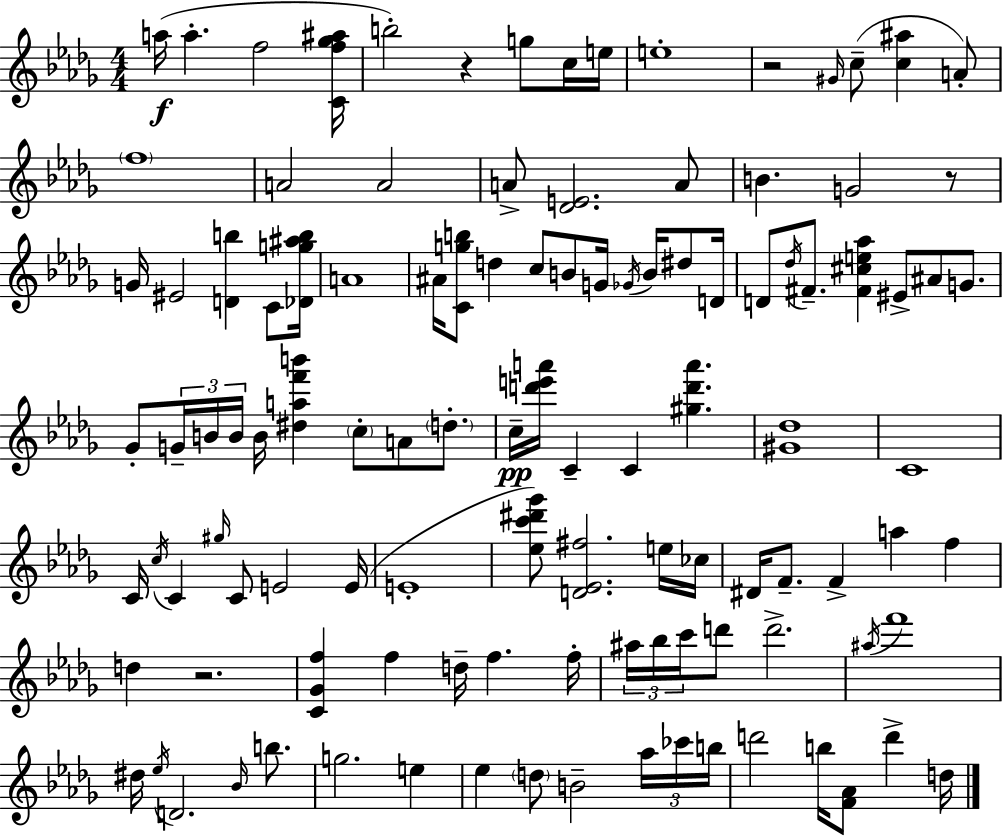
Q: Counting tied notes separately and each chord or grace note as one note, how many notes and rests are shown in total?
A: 112